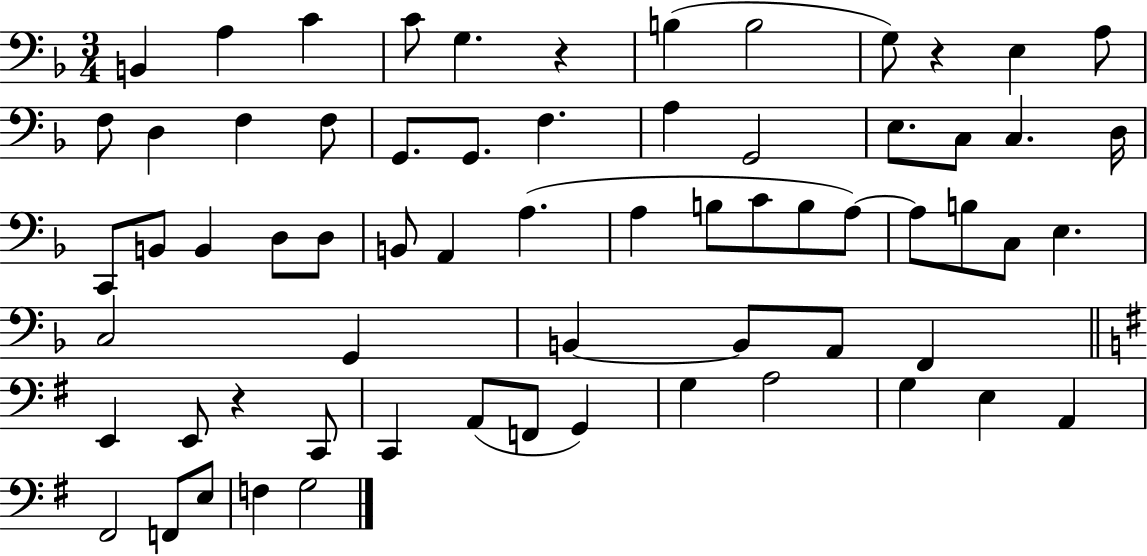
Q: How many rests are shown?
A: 3